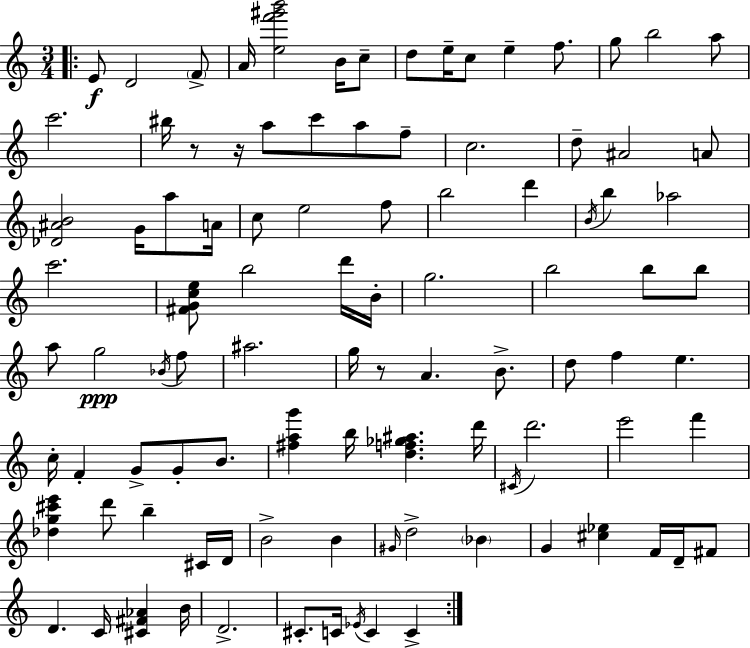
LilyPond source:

{
  \clef treble
  \numericTimeSignature
  \time 3/4
  \key c \major
  \repeat volta 2 { \bar ".|:" e'8\f d'2 \parenthesize f'8-> | a'16 <e'' f''' gis''' b'''>2 b'16 c''8-- | d''8 e''16-- c''8 e''4-- f''8. | g''8 b''2 a''8 | \break c'''2. | bis''16 r8 r16 a''8 c'''8 a''8 f''8-- | c''2. | d''8-- ais'2 a'8 | \break <des' ais' b'>2 g'16 a''8 a'16 | c''8 e''2 f''8 | b''2 d'''4 | \acciaccatura { b'16 } b''4 aes''2 | \break c'''2. | <fis' g' c'' e''>8 b''2 d'''16 b'16-. | g''2. | b''2 b''8 b''8 | \break a''8 g''2\ppp \acciaccatura { bes'16 } f''8 | ais''2. | g''16 r8 a'4. b'8.-> | d''8 f''4 e''4. | \break c''16-. f'4-. g'8-> g'8-. b'8. | <fis'' a'' g'''>4 b''16 <d'' f'' ges'' ais''>4. d'''16 | \acciaccatura { cis'16 } d'''2. | e'''2 f'''4 | \break <des'' g'' cis''' e'''>4 d'''8 b''4-- cis'16 d'16 | b'2-> b'4 | \grace { gis'16 } d''2-> \parenthesize bes'4 | g'4 <cis'' ees''>4 f'16 d'16-- fis'8 | \break d'4. c'16 <cis' fis' aes'>4 b'16 | d'2.-> | cis'8.-. c'16 \acciaccatura { ees'16 } c'4 c'4-> | }
}